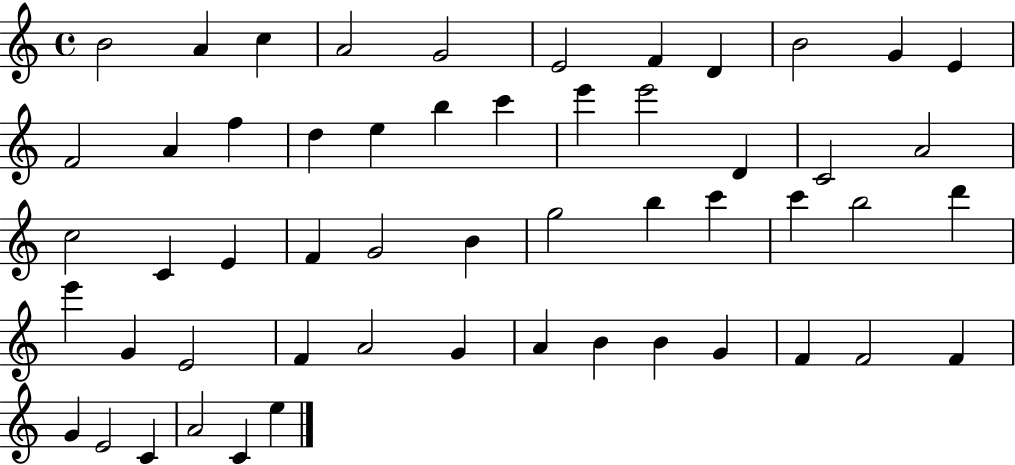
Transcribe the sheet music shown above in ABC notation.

X:1
T:
M:C
L:1/8
K:C
B4 A2 c2 | A4 G4 | E4 F2 D2 | B4 G2 E2 |
F4 A2 f2 | d2 e2 b2 c'2 | e'2 e'4 D2 | C4 A4 |
c4 C2 E2 | F2 G4 B2 | g4 b2 c'2 | c'2 b4 d'2 |
e'2 G2 E4 | F2 A4 G2 | A2 B2 B2 G2 | F2 F4 F2 |
G2 E4 C2 | A4 C2 e2 |]